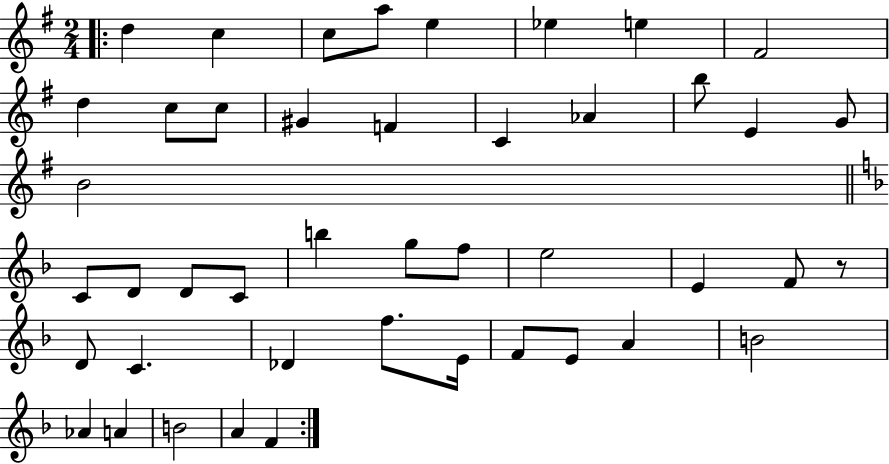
X:1
T:
M:2/4
L:1/8
K:G
|: d2 c2 | c a e2 | _e2 =e2 | F4 |
d2 c c | ^G2 =F2 | C2 _A2 | b E2 G |
B4 ||
K:Dm
C D D C | =b2 g f | e4 | E2 F z |
D C3 | _D2 f3/2 E/2 | F E A2 | =B4 |
_A2 =A2 | =B4 | A2 F2 :|